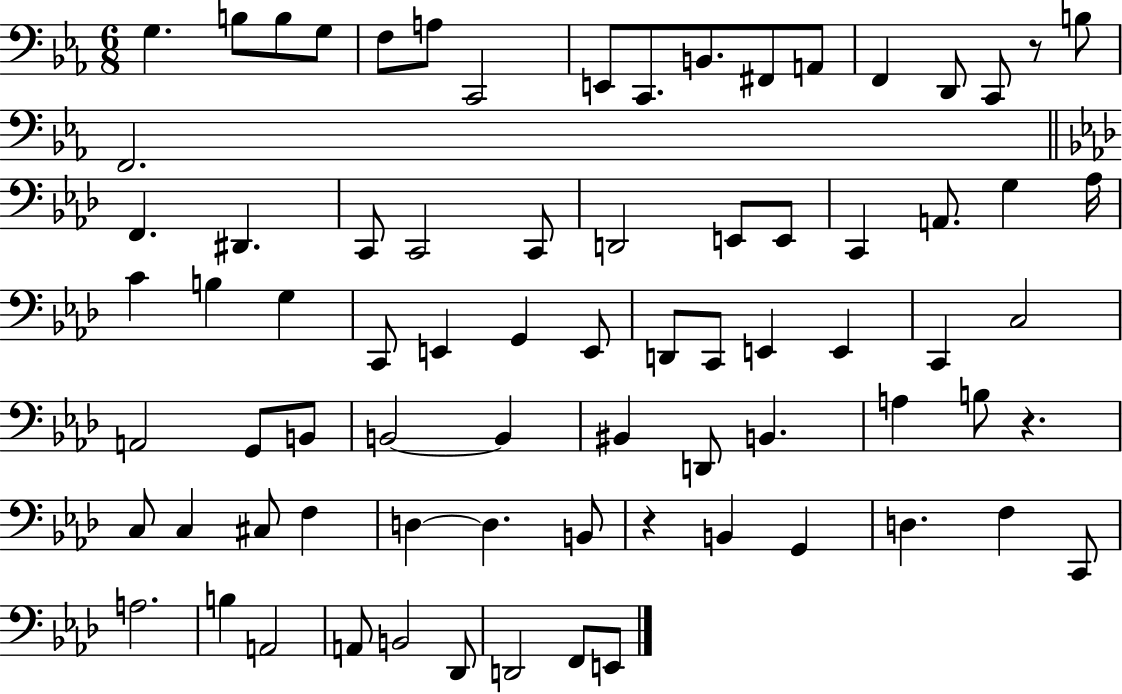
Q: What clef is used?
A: bass